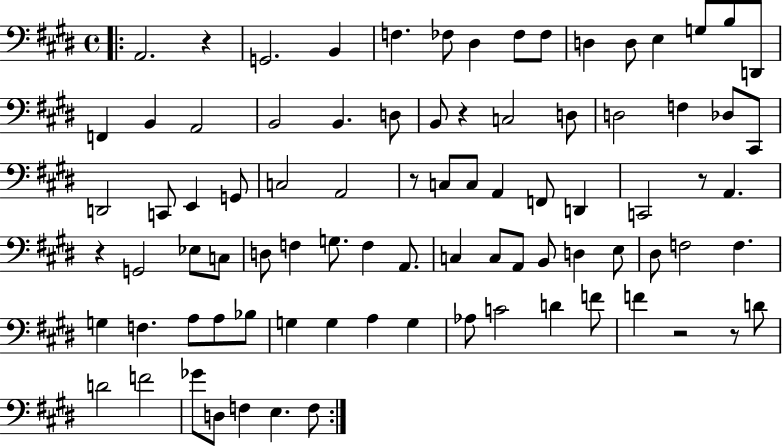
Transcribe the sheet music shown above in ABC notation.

X:1
T:
M:C
L:1/8
K:E clef=bass
|: A,,6 z2 | =G,,6 B,,2 | =F,3 _F, D,2 _F, _F, | =D,2 =D, E,2 =G, B, =D,, |
=F,,2 B,,2 A,,4 | B,,4 B,,3 =D, | B,, z2 =C,4 =D, | =D,4 =F,2 _D, C,, |
=D,,4 =C,, E,,2 =G,, | =C,4 A,,4 | z =C, =C, A,,2 =F,, =D,,2 | =C,,4 z A,,3 |
z2 =G,,4 _E, =C, | =D, =F,2 =G,3/2 =F,2 A,,3/2 | =C,2 =C, A,, B,, =D,2 E, | D, =F,4 =F,3 |
=G,2 =F,3 A, A, _B, | =G,2 =G,2 A,2 =G,2 | _A, =C4 =D2 =F | =F2 z4 z =D |
=D4 =F4 | _G =D, =F,2 E,3 =F, :|